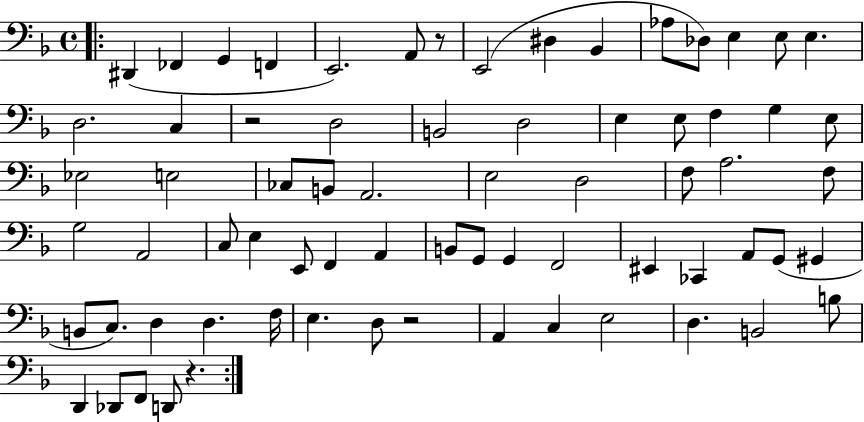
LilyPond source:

{
  \clef bass
  \time 4/4
  \defaultTimeSignature
  \key f \major
  \repeat volta 2 { \bar ".|:" dis,4( fes,4 g,4 f,4 | e,2.) a,8 r8 | e,2( dis4 bes,4 | aes8 des8) e4 e8 e4. | \break d2. c4 | r2 d2 | b,2 d2 | e4 e8 f4 g4 e8 | \break ees2 e2 | ces8 b,8 a,2. | e2 d2 | f8 a2. f8 | \break g2 a,2 | c8 e4 e,8 f,4 a,4 | b,8 g,8 g,4 f,2 | eis,4 ces,4 a,8 g,8( gis,4 | \break b,8 c8.) d4 d4. f16 | e4. d8 r2 | a,4 c4 e2 | d4. b,2 b8 | \break d,4 des,8 f,8 d,8 r4. | }
}